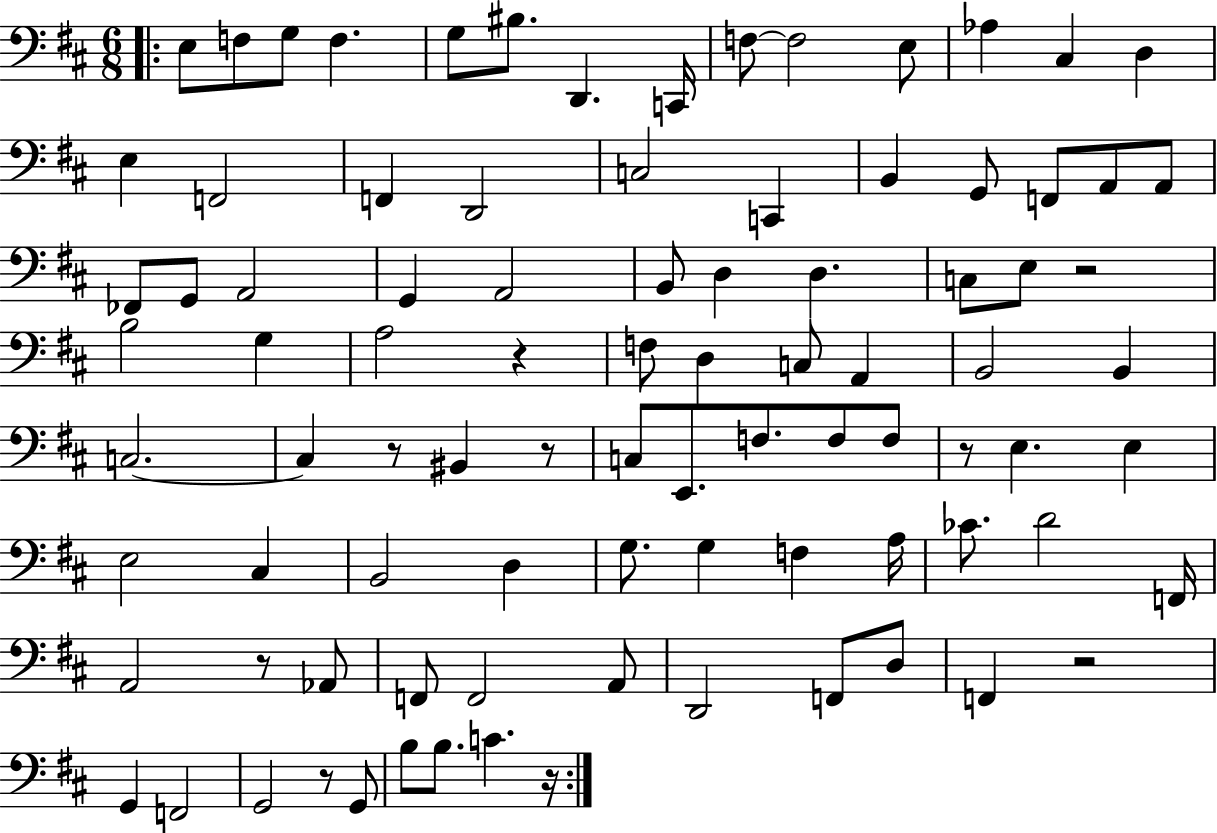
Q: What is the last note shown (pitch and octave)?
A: C4